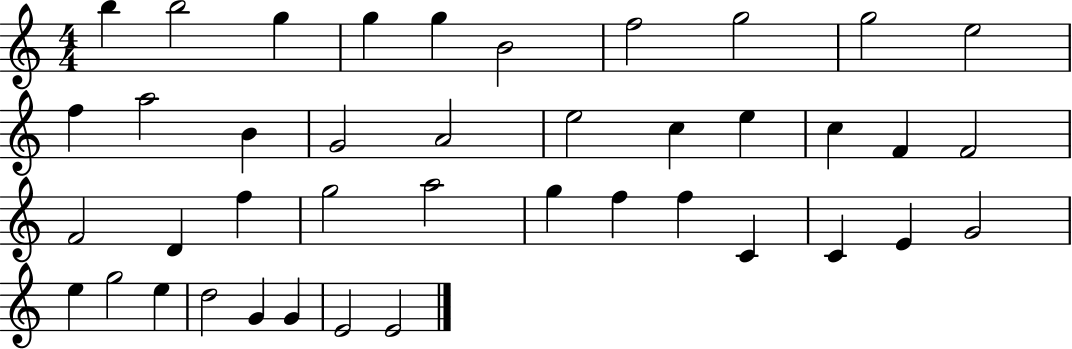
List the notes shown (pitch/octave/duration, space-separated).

B5/q B5/h G5/q G5/q G5/q B4/h F5/h G5/h G5/h E5/h F5/q A5/h B4/q G4/h A4/h E5/h C5/q E5/q C5/q F4/q F4/h F4/h D4/q F5/q G5/h A5/h G5/q F5/q F5/q C4/q C4/q E4/q G4/h E5/q G5/h E5/q D5/h G4/q G4/q E4/h E4/h